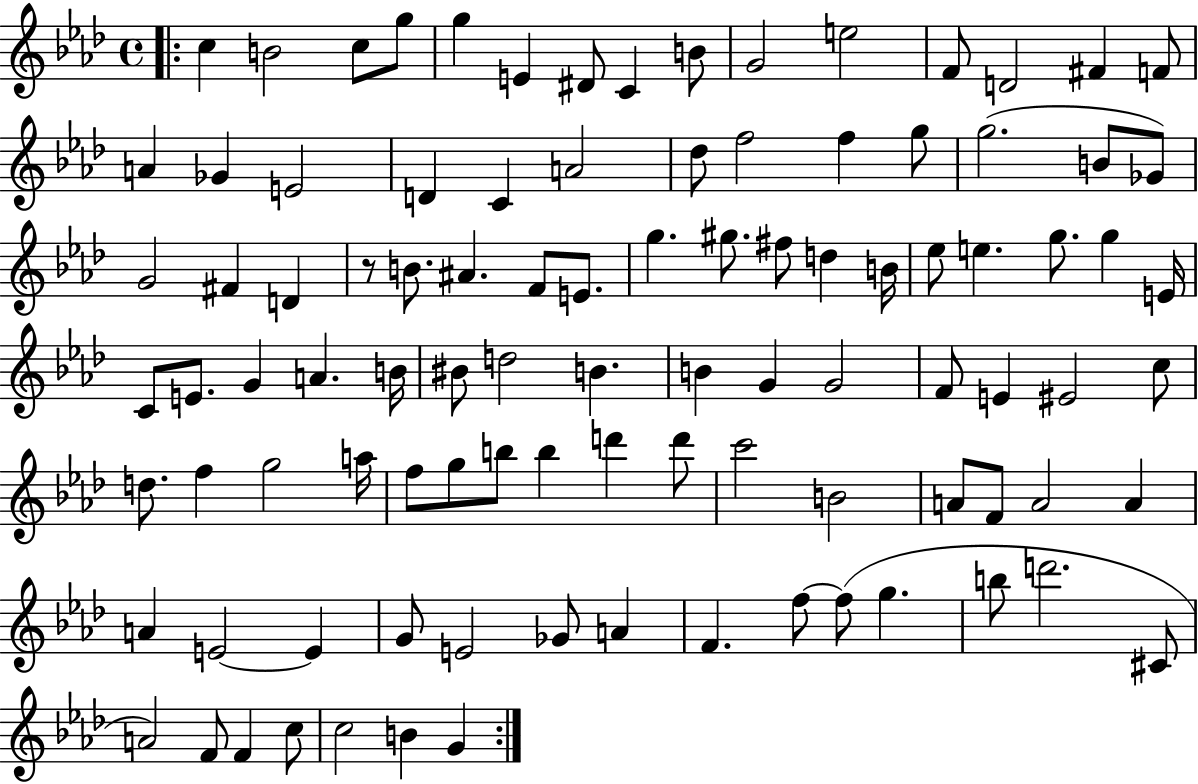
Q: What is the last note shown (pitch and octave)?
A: G4